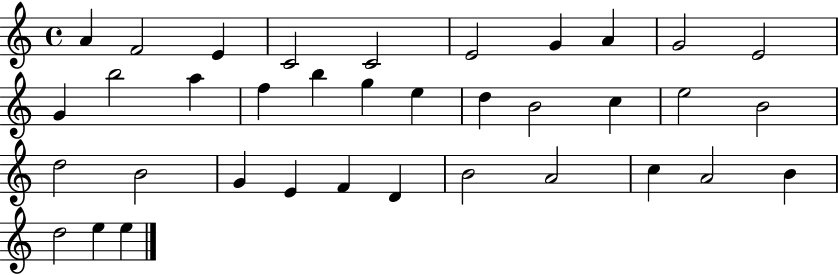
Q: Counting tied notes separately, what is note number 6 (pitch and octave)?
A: E4